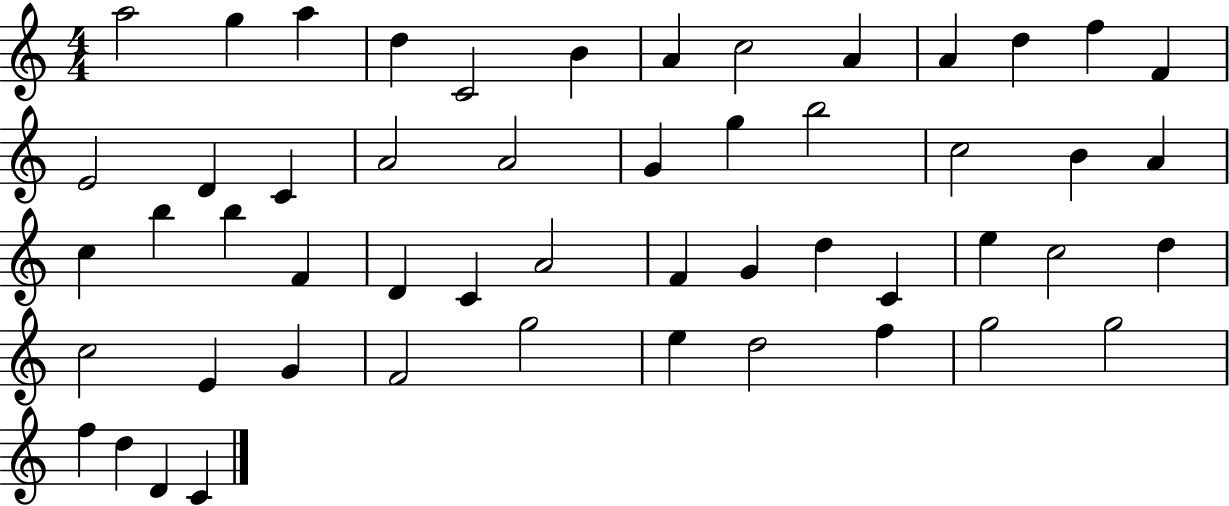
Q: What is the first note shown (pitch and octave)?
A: A5